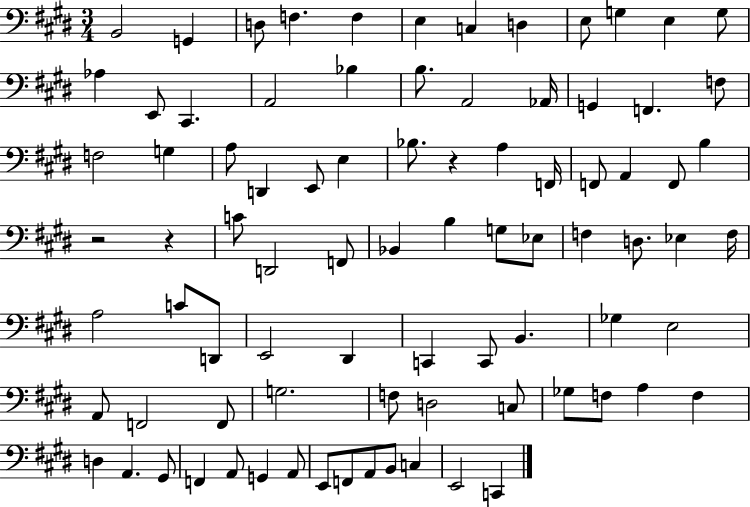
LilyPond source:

{
  \clef bass
  \numericTimeSignature
  \time 3/4
  \key e \major
  b,2 g,4 | d8 f4. f4 | e4 c4 d4 | e8 g4 e4 g8 | \break aes4 e,8 cis,4. | a,2 bes4 | b8. a,2 aes,16 | g,4 f,4. f8 | \break f2 g4 | a8 d,4 e,8 e4 | bes8. r4 a4 f,16 | f,8 a,4 f,8 b4 | \break r2 r4 | c'8 d,2 f,8 | bes,4 b4 g8 ees8 | f4 d8. ees4 f16 | \break a2 c'8 d,8 | e,2 dis,4 | c,4 c,8 b,4. | ges4 e2 | \break a,8 f,2 f,8 | g2. | f8 d2 c8 | ges8 f8 a4 f4 | \break d4 a,4. gis,8 | f,4 a,8 g,4 a,8 | e,8 f,8 a,8 b,8 c4 | e,2 c,4 | \break \bar "|."
}